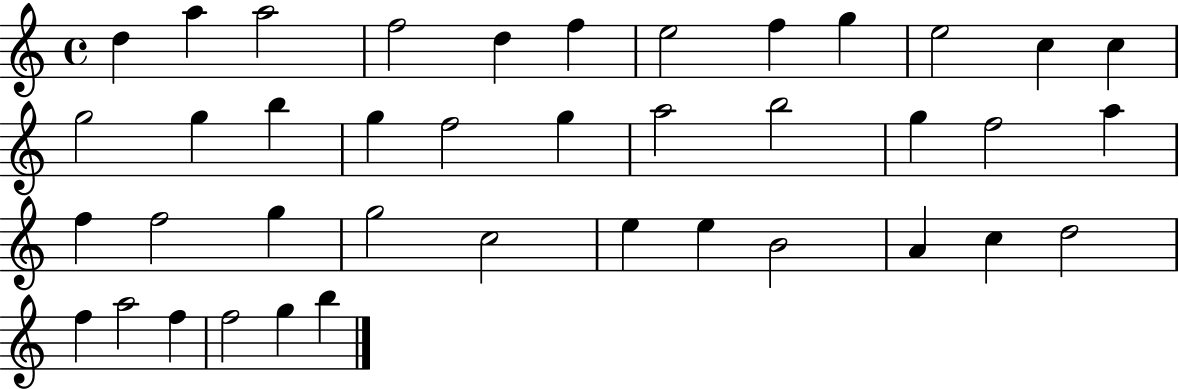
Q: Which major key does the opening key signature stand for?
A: C major